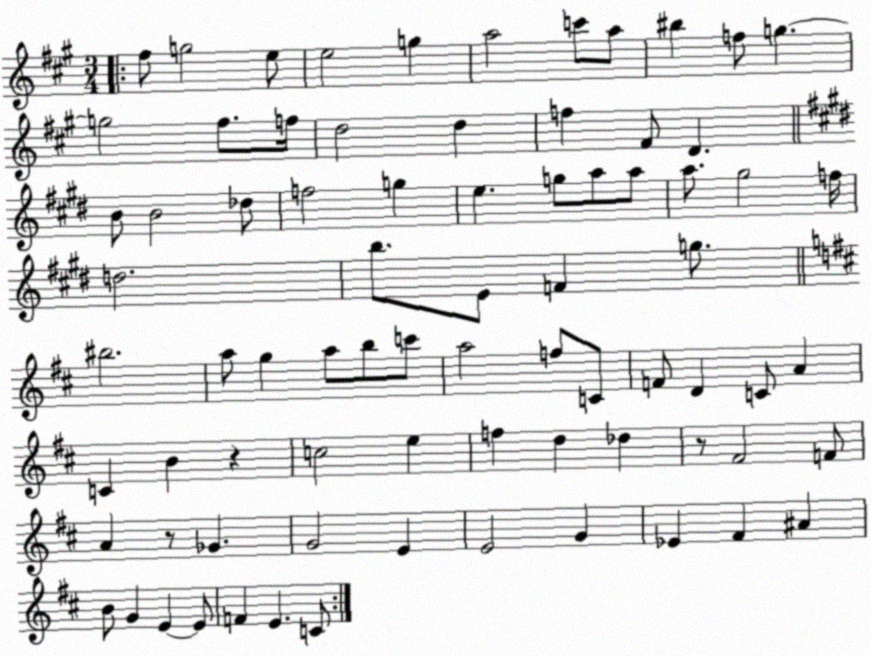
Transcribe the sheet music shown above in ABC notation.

X:1
T:
M:3/4
L:1/8
K:A
|: f =g4 e | e4 =g2 | a4 =c' a | ^b2 =f =g3- |
=g4 f3/2 =f/2 | d4 d2 | =f2 ^F D3 ||
K:E
B B4 _d | =f4 =g2 | e3 =g a a | a3/2 g4 =f/2 |
=d6 | b3/2 E =F2 =g3/2 ||
K:D
^b6 | a g2 a b =c' | a4 =f =C | =F D2 =C A2 |
=C2 B2 z2 | =c4 e2 | =f2 d2 _d2 | z F4 =F |
A2 z _G3 | G4 E2 | E4 G2 | _E2 F2 ^A2 |
B G2 E2- E | =F2 E3 =C :|